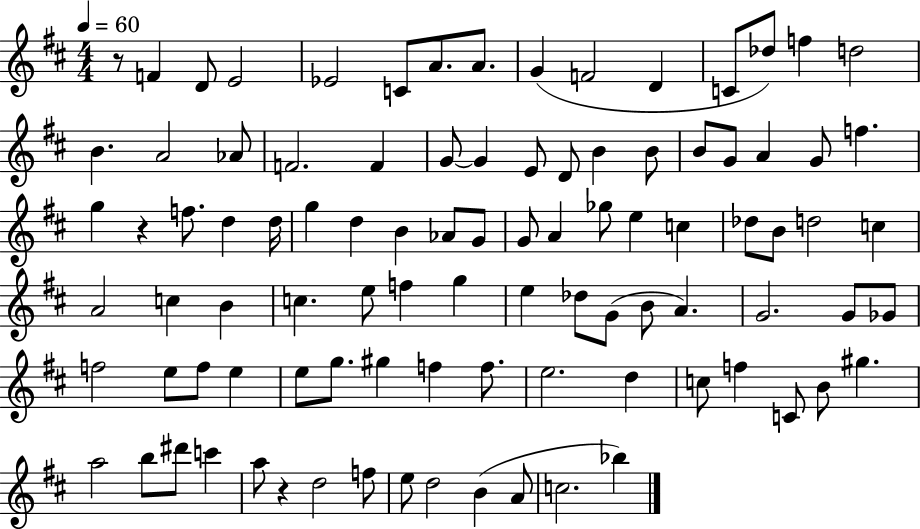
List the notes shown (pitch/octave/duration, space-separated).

R/e F4/q D4/e E4/h Eb4/h C4/e A4/e. A4/e. G4/q F4/h D4/q C4/e Db5/e F5/q D5/h B4/q. A4/h Ab4/e F4/h. F4/q G4/e G4/q E4/e D4/e B4/q B4/e B4/e G4/e A4/q G4/e F5/q. G5/q R/q F5/e. D5/q D5/s G5/q D5/q B4/q Ab4/e G4/e G4/e A4/q Gb5/e E5/q C5/q Db5/e B4/e D5/h C5/q A4/h C5/q B4/q C5/q. E5/e F5/q G5/q E5/q Db5/e G4/e B4/e A4/q. G4/h. G4/e Gb4/e F5/h E5/e F5/e E5/q E5/e G5/e. G#5/q F5/q F5/e. E5/h. D5/q C5/e F5/q C4/e B4/e G#5/q. A5/h B5/e D#6/e C6/q A5/e R/q D5/h F5/e E5/e D5/h B4/q A4/e C5/h. Bb5/q